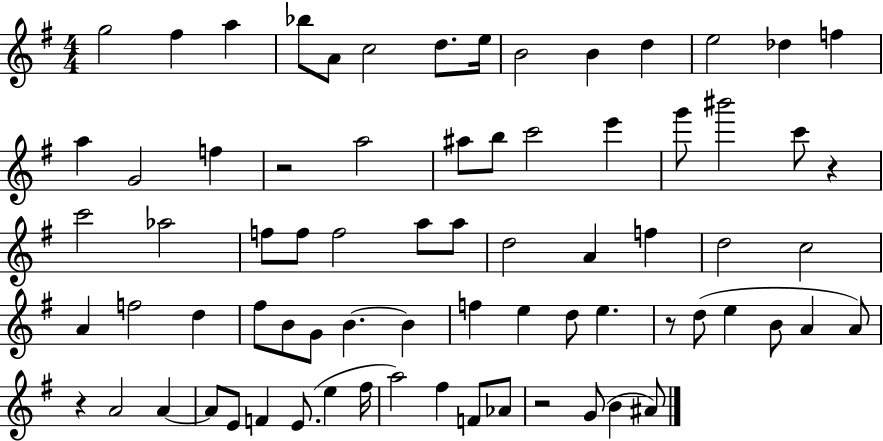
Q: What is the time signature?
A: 4/4